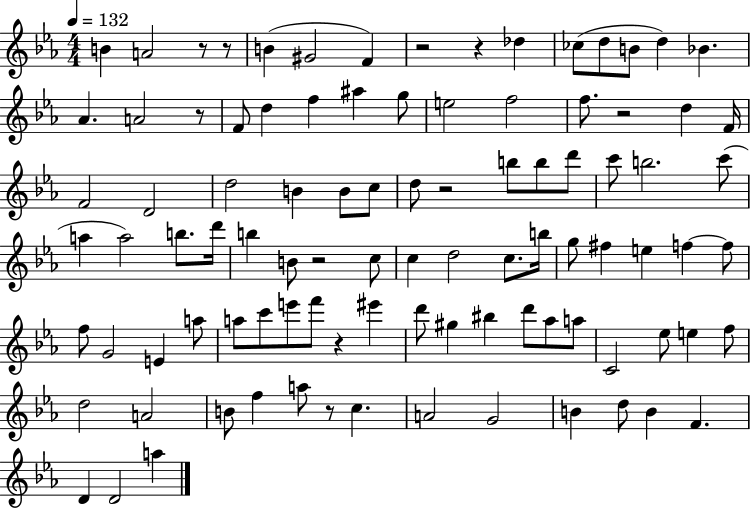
{
  \clef treble
  \numericTimeSignature
  \time 4/4
  \key ees \major
  \tempo 4 = 132
  b'4 a'2 r8 r8 | b'4( gis'2 f'4) | r2 r4 des''4 | ces''8( d''8 b'8 d''4) bes'4. | \break aes'4. a'2 r8 | f'8 d''4 f''4 ais''4 g''8 | e''2 f''2 | f''8. r2 d''4 f'16 | \break f'2 d'2 | d''2 b'4 b'8 c''8 | d''8 r2 b''8 b''8 d'''8 | c'''8 b''2. c'''8( | \break a''4 a''2) b''8. d'''16 | b''4 b'8 r2 c''8 | c''4 d''2 c''8. b''16 | g''8 fis''4 e''4 f''4~ f''8 | \break f''8 g'2 e'4 a''8 | a''8 c'''8 e'''8 f'''8 r4 eis'''4 | d'''8 gis''4 bis''4 d'''8 aes''8 a''8 | c'2 ees''8 e''4 f''8 | \break d''2 a'2 | b'8 f''4 a''8 r8 c''4. | a'2 g'2 | b'4 d''8 b'4 f'4. | \break d'4 d'2 a''4 | \bar "|."
}